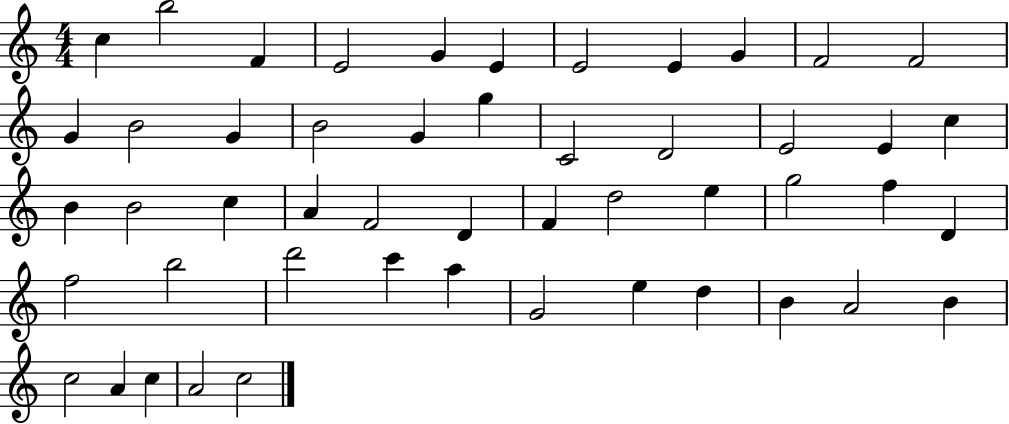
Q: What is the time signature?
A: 4/4